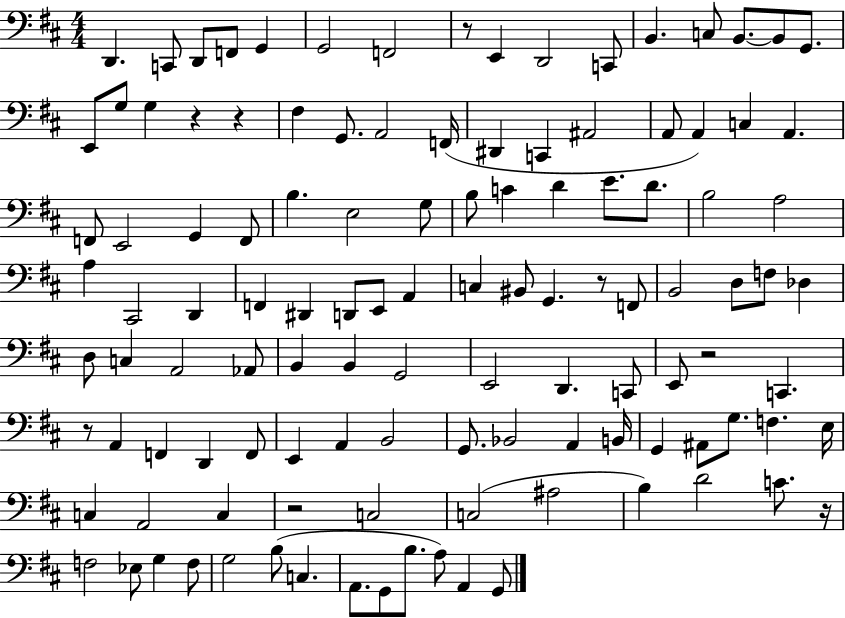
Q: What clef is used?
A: bass